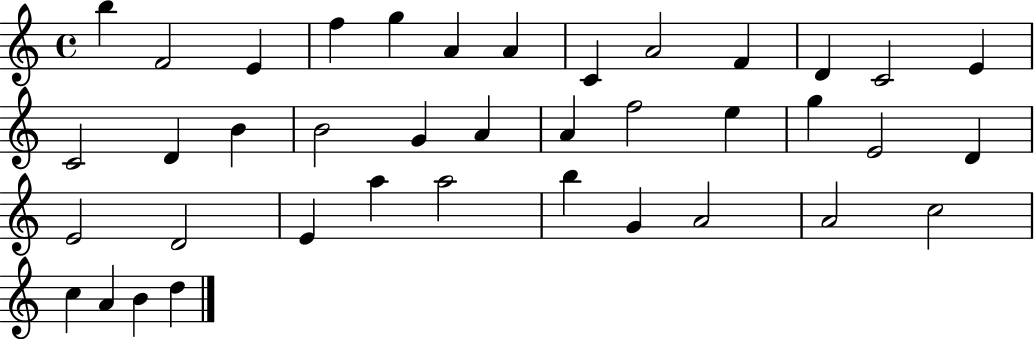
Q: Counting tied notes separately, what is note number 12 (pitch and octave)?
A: C4